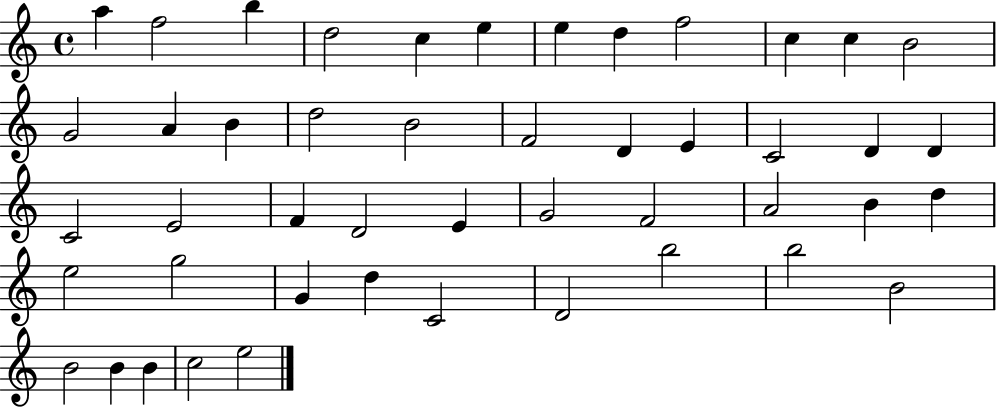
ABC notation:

X:1
T:
M:C
L:1/8
K:C
a2 f4 b2 | d4 c2 e2 | e2 d2 f4 | c2 c2 B4 |
G4 A2 B2 | d4 B4 | F4 D2 E2 | C4 D2 D2 |
C4 E4 | F2 D4 E2 | G4 F4 | A4 B2 d2 |
e4 g4 | G2 d2 C4 | D4 b4 | b4 B4 |
B4 B2 B2 | c4 e4 |]